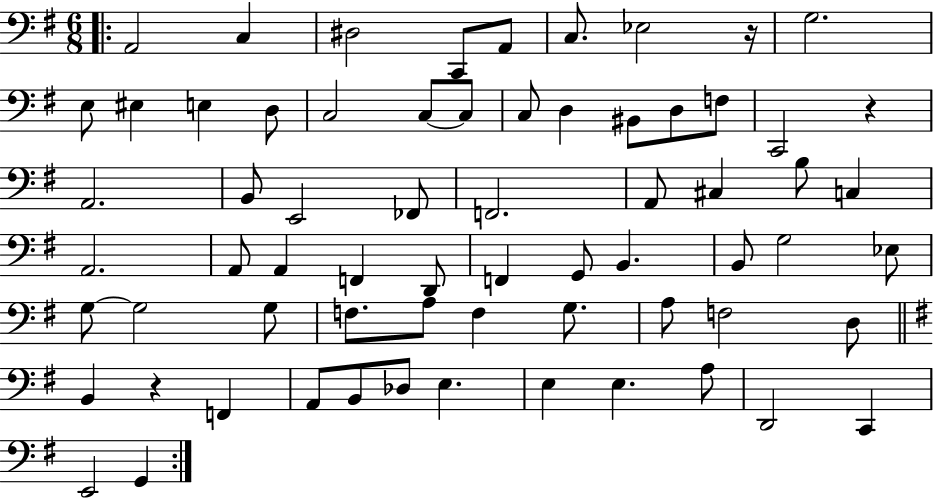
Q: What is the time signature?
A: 6/8